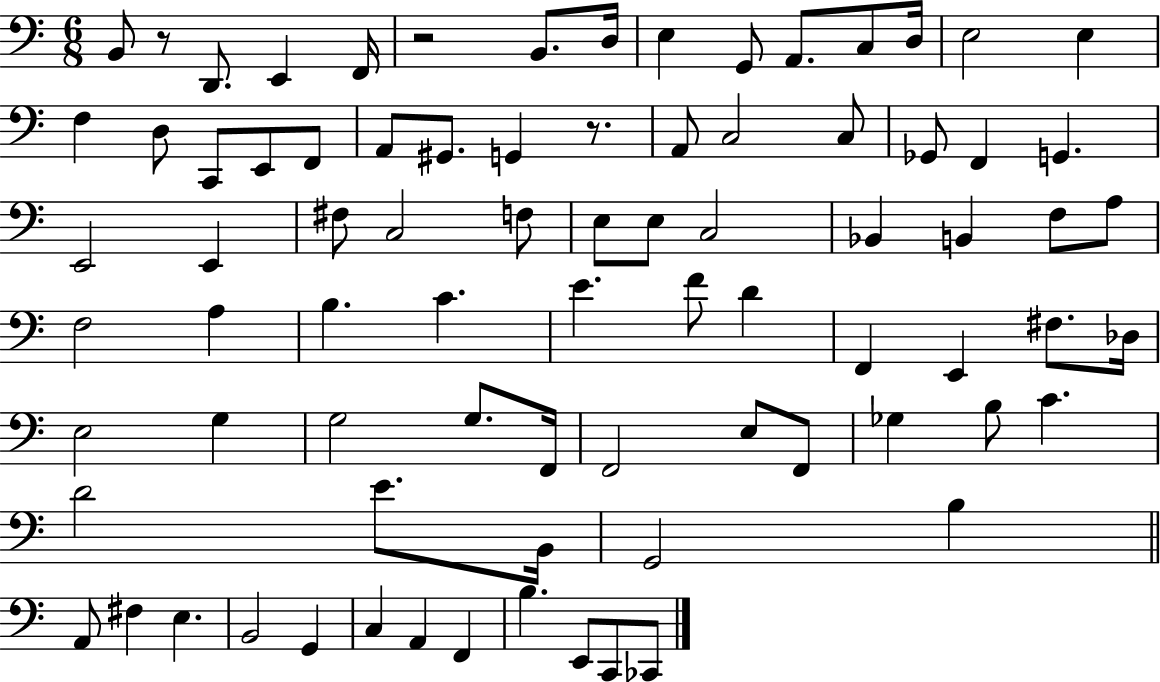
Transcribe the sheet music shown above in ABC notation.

X:1
T:
M:6/8
L:1/8
K:C clef=bass
B,, z D,,3/2 E,,2 F,,/2 | z4 B,,3/2 D,/2 | E,2 G,, A,,3/2 C, D,/2 | E,4 E,2 |
F,2 D, C,, E,, F,, | A,, ^G,,3/2 =G,,2 z3/2 | A,, C,4 C, | _G,, F,,2 =G,,3 |
E,,4 E,,2 | ^F, C,4 =F, | E, E, C,4 | _B,,2 =B,,2 F, A, |
F,4 A,2 | B,3 C3 | E3 F D2 | F,,2 E,,2 ^F,3/2 _D,/2 |
E,4 G,2 | G,4 G,3/2 F,,/2 | F,,4 E, F,, | _G,2 B, C3 |
D4 E3/2 B,,/2 | G,,4 B,2 ||
K:C clef=bass
A,, ^F,2 E,3 | B,,4 G,,2 | C,2 A,,2 F,,2 | B,3 E,, C,, _C,, |]